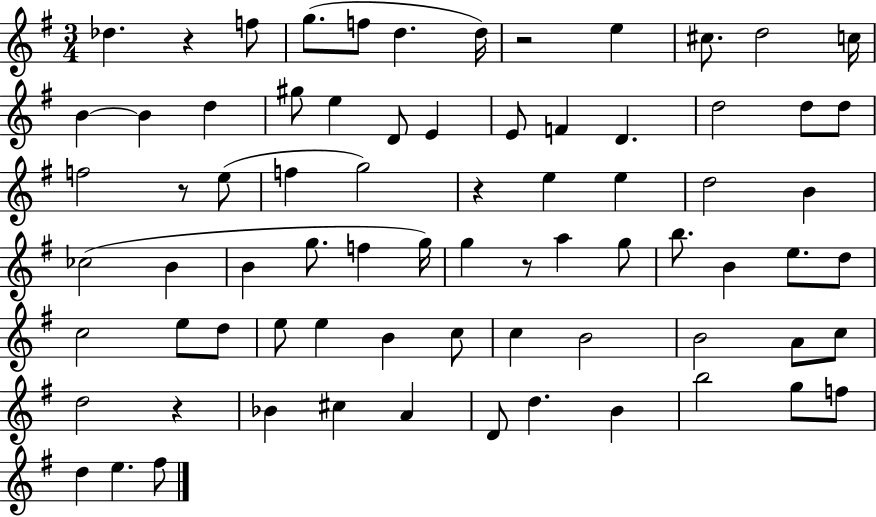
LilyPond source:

{
  \clef treble
  \numericTimeSignature
  \time 3/4
  \key g \major
  des''4. r4 f''8 | g''8.( f''8 d''4. d''16) | r2 e''4 | cis''8. d''2 c''16 | \break b'4~ b'4 d''4 | gis''8 e''4 d'8 e'4 | e'8 f'4 d'4. | d''2 d''8 d''8 | \break f''2 r8 e''8( | f''4 g''2) | r4 e''4 e''4 | d''2 b'4 | \break ces''2( b'4 | b'4 g''8. f''4 g''16) | g''4 r8 a''4 g''8 | b''8. b'4 e''8. d''8 | \break c''2 e''8 d''8 | e''8 e''4 b'4 c''8 | c''4 b'2 | b'2 a'8 c''8 | \break d''2 r4 | bes'4 cis''4 a'4 | d'8 d''4. b'4 | b''2 g''8 f''8 | \break d''4 e''4. fis''8 | \bar "|."
}